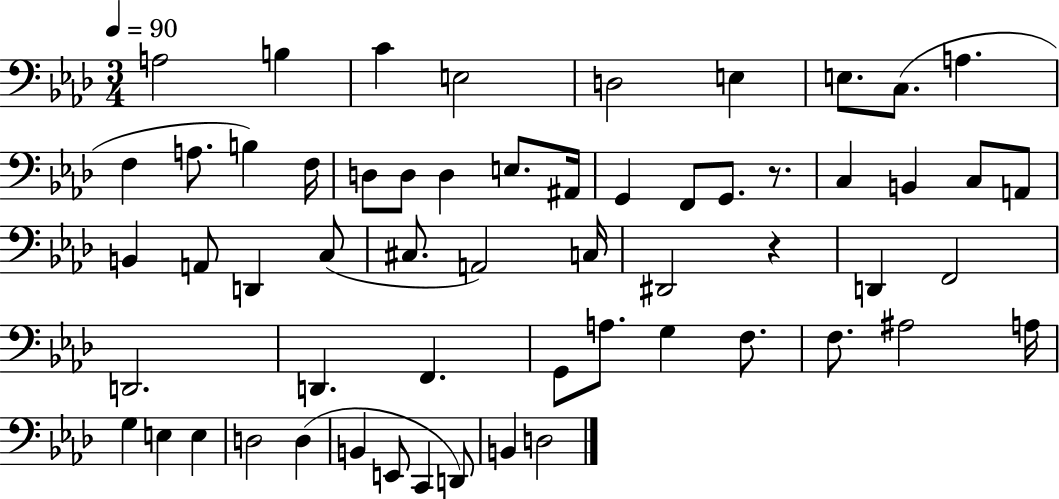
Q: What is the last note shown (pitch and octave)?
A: D3